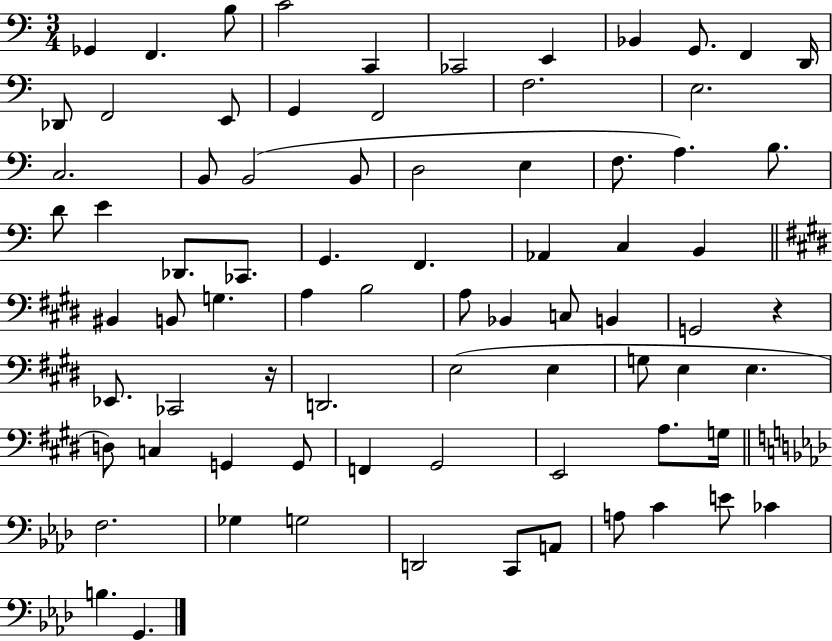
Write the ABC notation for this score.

X:1
T:
M:3/4
L:1/8
K:C clef=bass
_G,,2 F,,3 B, | C4 C,,2 | _C,,4 E,,2 | _B,,2 G,,3/2 F,,2 D,,/2 |
_D,, F,,4 E,, | G,,2 F,,4 | F,6 | E,6 |
C,6 | B,, (B,,4 B,, | D,4 E,2 | F,3/2 A,3) B,3/2 |
D E2 _D,,3/2 _C,,3/2 | G,,3 F,,3 | _A,,2 C,2 B,,2 ||
K:E clef=bass
^B,,2 =B,, =G,3 | A,2 B,4 | A, _B,,2 =C, =B,,2 | =G,,4 z2 |
_E,,3/2 _C,,4 z/2 | =D,,6 | (E,4 E,2 | =G, E,2 E,3 |
=D,) =C,2 =G,,2 =G,, | =F,,2 G,,4 | E,,4 A,3/2 =G,/2 ||
K:Ab clef=bass
F,6 | _G,2 =G,4 | =D,,4 C,, =A,, | =A, C2 =E _C2 |
=B,3 G,,3 |]